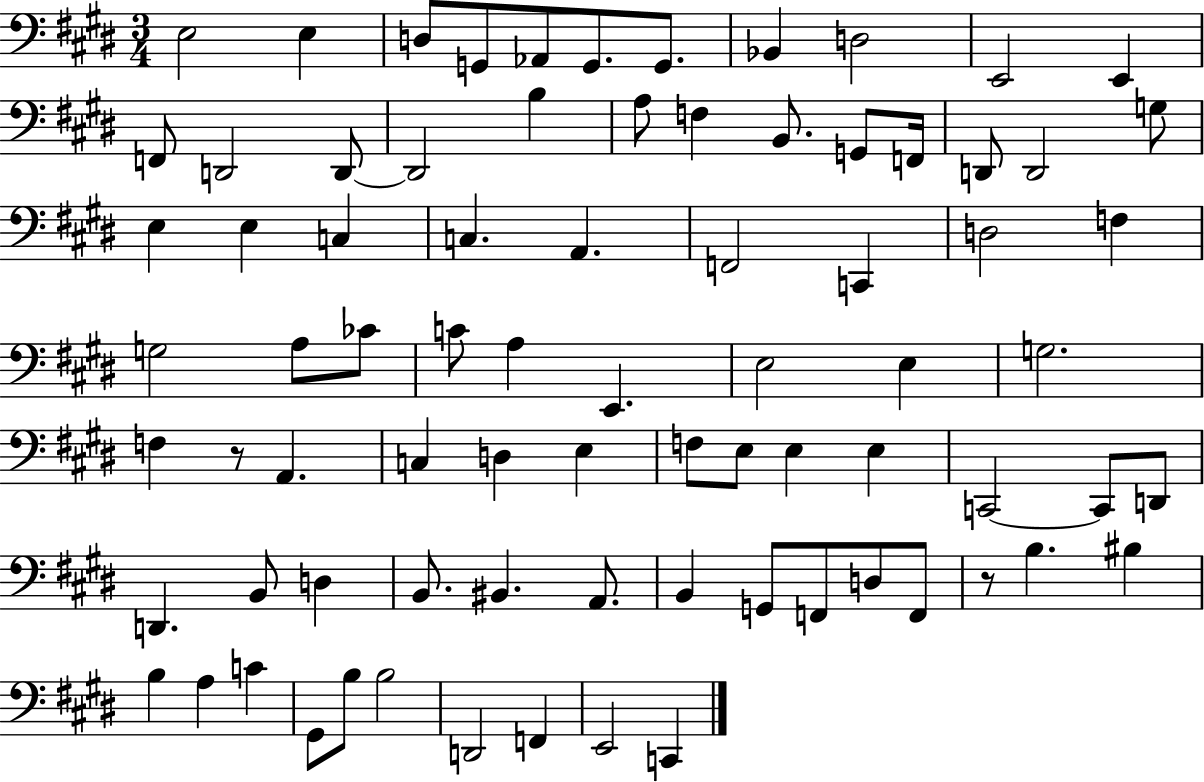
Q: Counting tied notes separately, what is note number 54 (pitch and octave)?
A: D2